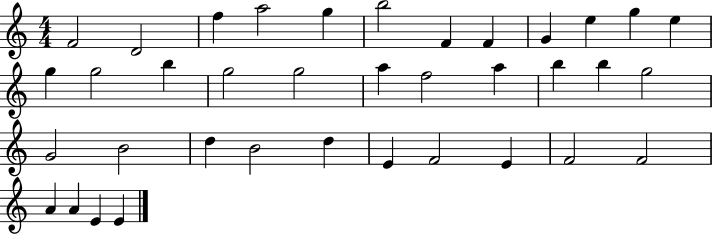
F4/h D4/h F5/q A5/h G5/q B5/h F4/q F4/q G4/q E5/q G5/q E5/q G5/q G5/h B5/q G5/h G5/h A5/q F5/h A5/q B5/q B5/q G5/h G4/h B4/h D5/q B4/h D5/q E4/q F4/h E4/q F4/h F4/h A4/q A4/q E4/q E4/q